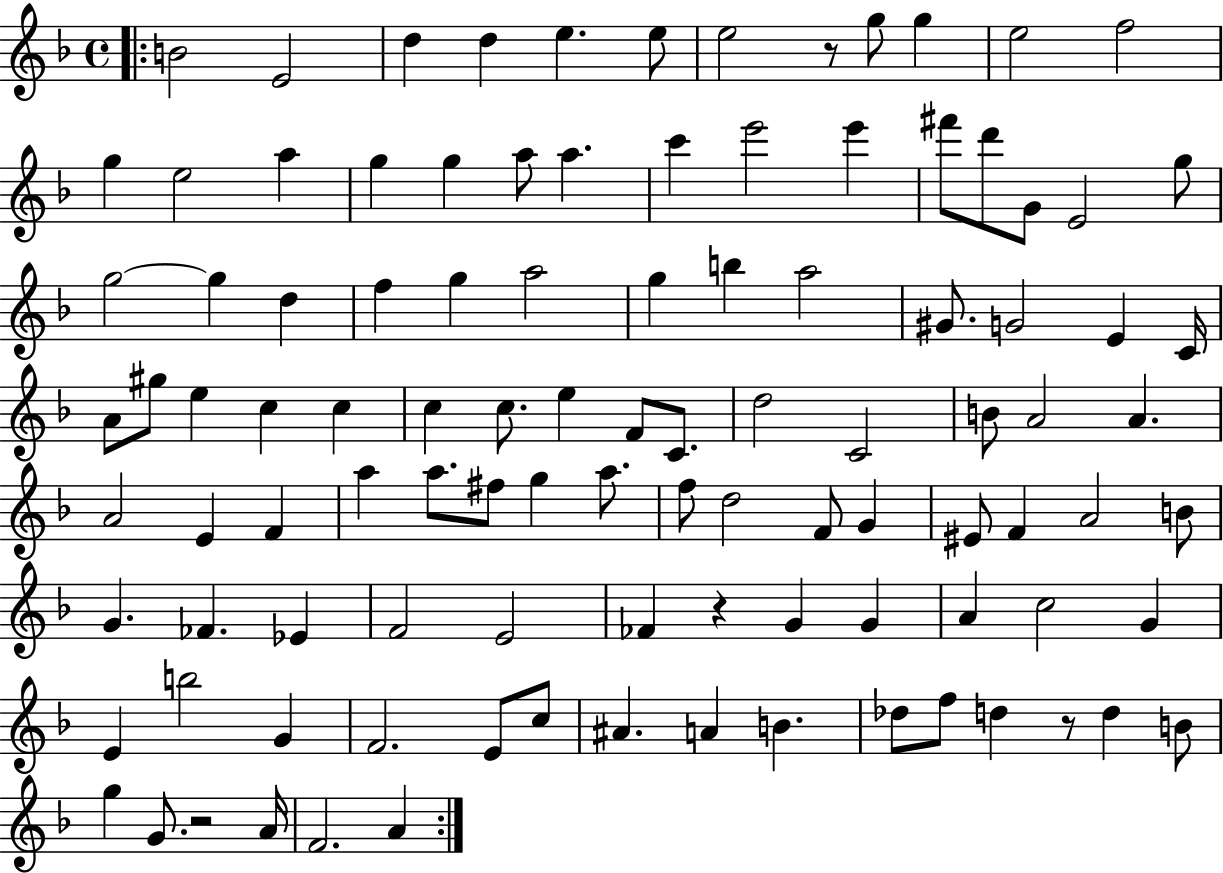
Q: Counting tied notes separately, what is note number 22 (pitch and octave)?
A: F#6